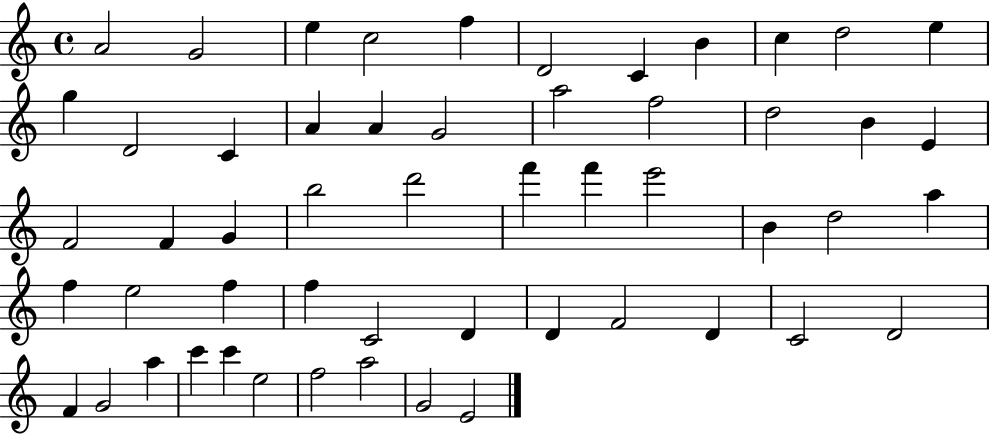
{
  \clef treble
  \time 4/4
  \defaultTimeSignature
  \key c \major
  a'2 g'2 | e''4 c''2 f''4 | d'2 c'4 b'4 | c''4 d''2 e''4 | \break g''4 d'2 c'4 | a'4 a'4 g'2 | a''2 f''2 | d''2 b'4 e'4 | \break f'2 f'4 g'4 | b''2 d'''2 | f'''4 f'''4 e'''2 | b'4 d''2 a''4 | \break f''4 e''2 f''4 | f''4 c'2 d'4 | d'4 f'2 d'4 | c'2 d'2 | \break f'4 g'2 a''4 | c'''4 c'''4 e''2 | f''2 a''2 | g'2 e'2 | \break \bar "|."
}